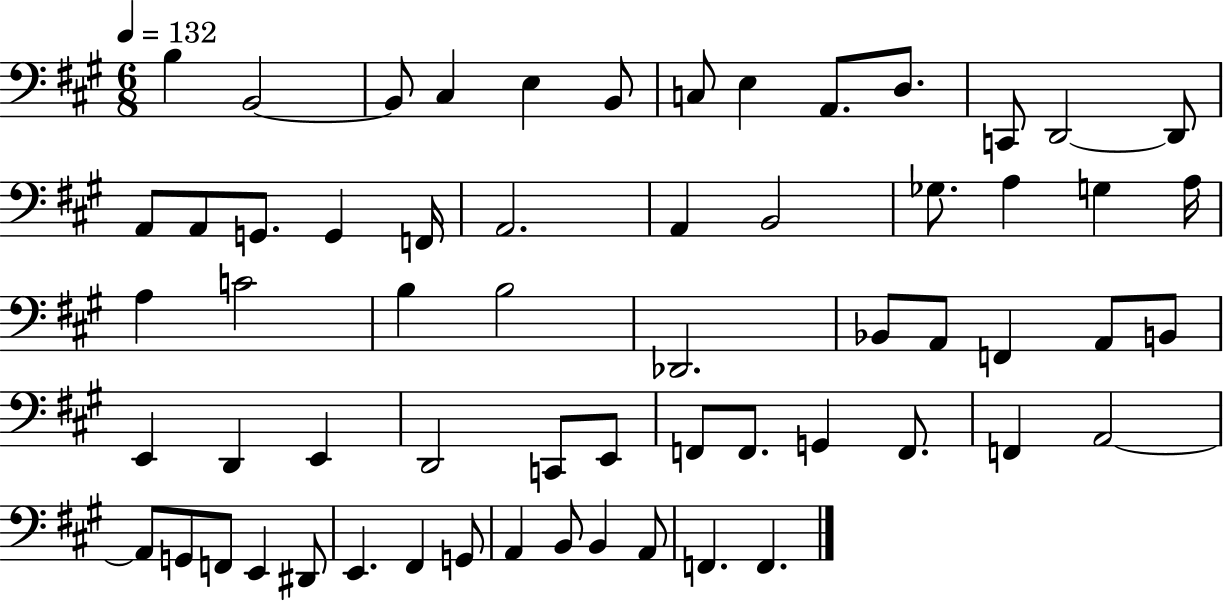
{
  \clef bass
  \numericTimeSignature
  \time 6/8
  \key a \major
  \tempo 4 = 132
  b4 b,2~ | b,8 cis4 e4 b,8 | c8 e4 a,8. d8. | c,8 d,2~ d,8 | \break a,8 a,8 g,8. g,4 f,16 | a,2. | a,4 b,2 | ges8. a4 g4 a16 | \break a4 c'2 | b4 b2 | des,2. | bes,8 a,8 f,4 a,8 b,8 | \break e,4 d,4 e,4 | d,2 c,8 e,8 | f,8 f,8. g,4 f,8. | f,4 a,2~ | \break a,8 g,8 f,8 e,4 dis,8 | e,4. fis,4 g,8 | a,4 b,8 b,4 a,8 | f,4. f,4. | \break \bar "|."
}